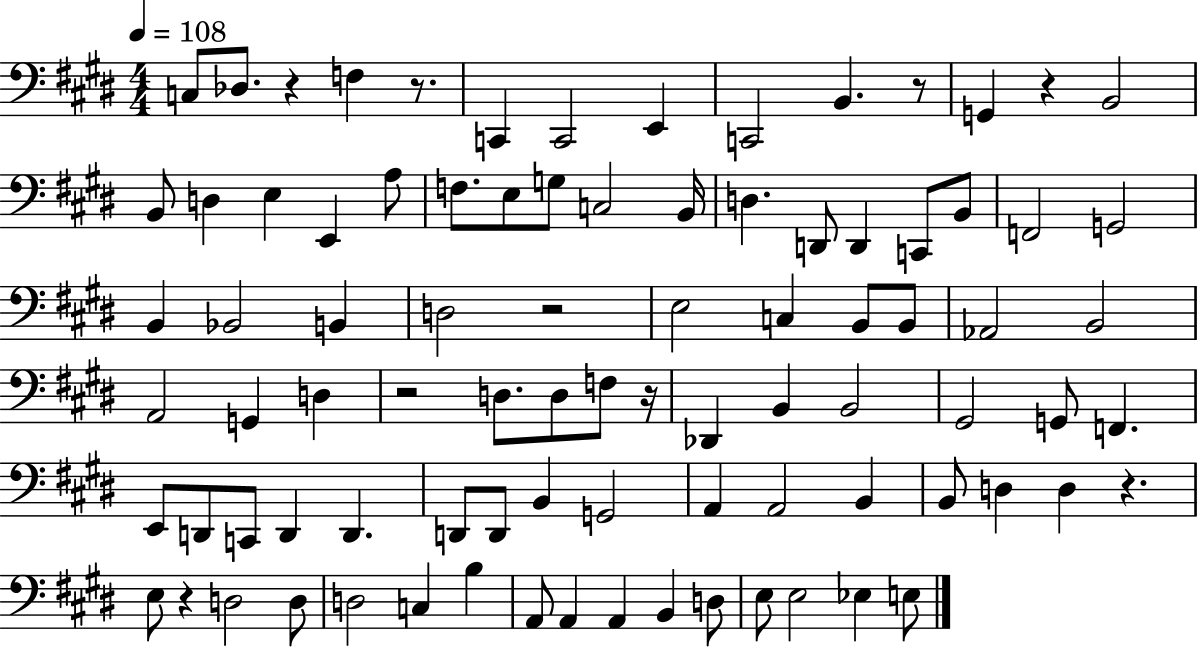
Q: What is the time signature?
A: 4/4